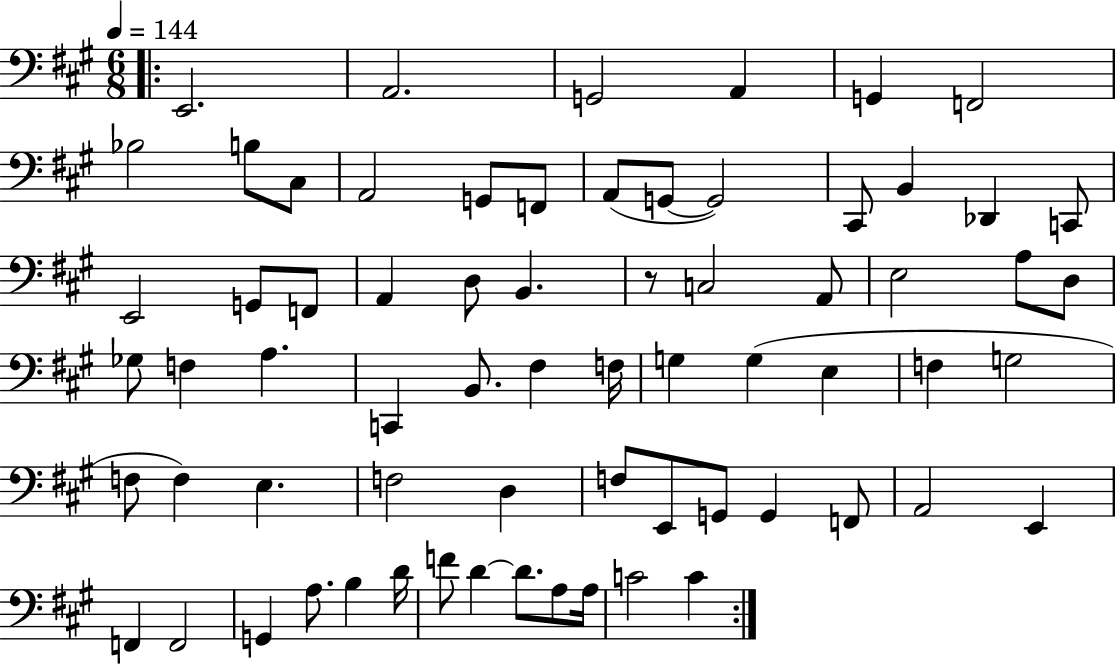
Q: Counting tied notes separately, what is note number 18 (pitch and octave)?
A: Db2